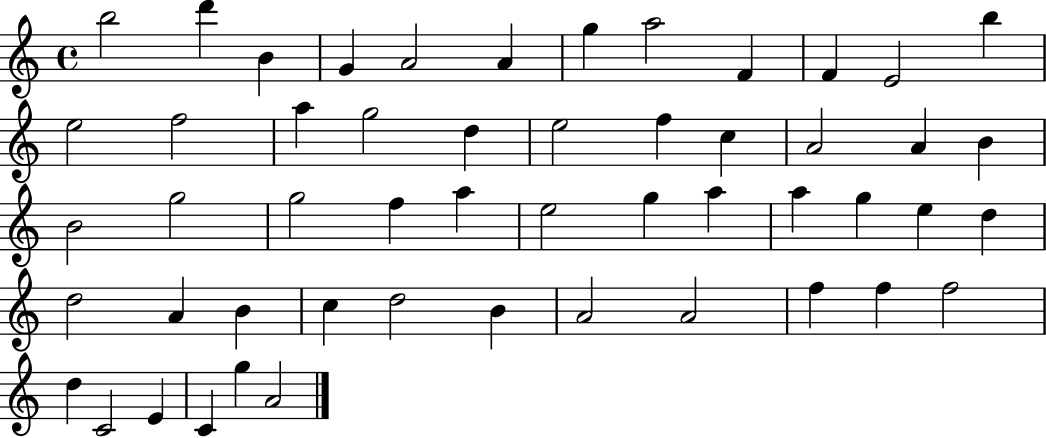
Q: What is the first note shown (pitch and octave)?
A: B5